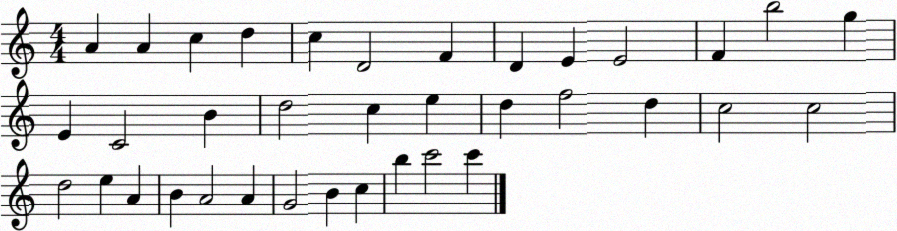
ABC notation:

X:1
T:
M:4/4
L:1/8
K:C
A2 A2 c2 d2 | c2 D4 F2 | D2 E2 E4 | F2 b4 g2 |
E2 C4 B2 | d4 c2 e2 | d2 f4 d2 | c4 c4 |
d4 e2 A2 | B2 A4 A2 | G4 B2 c2 | b2 c'4 c'2 |]